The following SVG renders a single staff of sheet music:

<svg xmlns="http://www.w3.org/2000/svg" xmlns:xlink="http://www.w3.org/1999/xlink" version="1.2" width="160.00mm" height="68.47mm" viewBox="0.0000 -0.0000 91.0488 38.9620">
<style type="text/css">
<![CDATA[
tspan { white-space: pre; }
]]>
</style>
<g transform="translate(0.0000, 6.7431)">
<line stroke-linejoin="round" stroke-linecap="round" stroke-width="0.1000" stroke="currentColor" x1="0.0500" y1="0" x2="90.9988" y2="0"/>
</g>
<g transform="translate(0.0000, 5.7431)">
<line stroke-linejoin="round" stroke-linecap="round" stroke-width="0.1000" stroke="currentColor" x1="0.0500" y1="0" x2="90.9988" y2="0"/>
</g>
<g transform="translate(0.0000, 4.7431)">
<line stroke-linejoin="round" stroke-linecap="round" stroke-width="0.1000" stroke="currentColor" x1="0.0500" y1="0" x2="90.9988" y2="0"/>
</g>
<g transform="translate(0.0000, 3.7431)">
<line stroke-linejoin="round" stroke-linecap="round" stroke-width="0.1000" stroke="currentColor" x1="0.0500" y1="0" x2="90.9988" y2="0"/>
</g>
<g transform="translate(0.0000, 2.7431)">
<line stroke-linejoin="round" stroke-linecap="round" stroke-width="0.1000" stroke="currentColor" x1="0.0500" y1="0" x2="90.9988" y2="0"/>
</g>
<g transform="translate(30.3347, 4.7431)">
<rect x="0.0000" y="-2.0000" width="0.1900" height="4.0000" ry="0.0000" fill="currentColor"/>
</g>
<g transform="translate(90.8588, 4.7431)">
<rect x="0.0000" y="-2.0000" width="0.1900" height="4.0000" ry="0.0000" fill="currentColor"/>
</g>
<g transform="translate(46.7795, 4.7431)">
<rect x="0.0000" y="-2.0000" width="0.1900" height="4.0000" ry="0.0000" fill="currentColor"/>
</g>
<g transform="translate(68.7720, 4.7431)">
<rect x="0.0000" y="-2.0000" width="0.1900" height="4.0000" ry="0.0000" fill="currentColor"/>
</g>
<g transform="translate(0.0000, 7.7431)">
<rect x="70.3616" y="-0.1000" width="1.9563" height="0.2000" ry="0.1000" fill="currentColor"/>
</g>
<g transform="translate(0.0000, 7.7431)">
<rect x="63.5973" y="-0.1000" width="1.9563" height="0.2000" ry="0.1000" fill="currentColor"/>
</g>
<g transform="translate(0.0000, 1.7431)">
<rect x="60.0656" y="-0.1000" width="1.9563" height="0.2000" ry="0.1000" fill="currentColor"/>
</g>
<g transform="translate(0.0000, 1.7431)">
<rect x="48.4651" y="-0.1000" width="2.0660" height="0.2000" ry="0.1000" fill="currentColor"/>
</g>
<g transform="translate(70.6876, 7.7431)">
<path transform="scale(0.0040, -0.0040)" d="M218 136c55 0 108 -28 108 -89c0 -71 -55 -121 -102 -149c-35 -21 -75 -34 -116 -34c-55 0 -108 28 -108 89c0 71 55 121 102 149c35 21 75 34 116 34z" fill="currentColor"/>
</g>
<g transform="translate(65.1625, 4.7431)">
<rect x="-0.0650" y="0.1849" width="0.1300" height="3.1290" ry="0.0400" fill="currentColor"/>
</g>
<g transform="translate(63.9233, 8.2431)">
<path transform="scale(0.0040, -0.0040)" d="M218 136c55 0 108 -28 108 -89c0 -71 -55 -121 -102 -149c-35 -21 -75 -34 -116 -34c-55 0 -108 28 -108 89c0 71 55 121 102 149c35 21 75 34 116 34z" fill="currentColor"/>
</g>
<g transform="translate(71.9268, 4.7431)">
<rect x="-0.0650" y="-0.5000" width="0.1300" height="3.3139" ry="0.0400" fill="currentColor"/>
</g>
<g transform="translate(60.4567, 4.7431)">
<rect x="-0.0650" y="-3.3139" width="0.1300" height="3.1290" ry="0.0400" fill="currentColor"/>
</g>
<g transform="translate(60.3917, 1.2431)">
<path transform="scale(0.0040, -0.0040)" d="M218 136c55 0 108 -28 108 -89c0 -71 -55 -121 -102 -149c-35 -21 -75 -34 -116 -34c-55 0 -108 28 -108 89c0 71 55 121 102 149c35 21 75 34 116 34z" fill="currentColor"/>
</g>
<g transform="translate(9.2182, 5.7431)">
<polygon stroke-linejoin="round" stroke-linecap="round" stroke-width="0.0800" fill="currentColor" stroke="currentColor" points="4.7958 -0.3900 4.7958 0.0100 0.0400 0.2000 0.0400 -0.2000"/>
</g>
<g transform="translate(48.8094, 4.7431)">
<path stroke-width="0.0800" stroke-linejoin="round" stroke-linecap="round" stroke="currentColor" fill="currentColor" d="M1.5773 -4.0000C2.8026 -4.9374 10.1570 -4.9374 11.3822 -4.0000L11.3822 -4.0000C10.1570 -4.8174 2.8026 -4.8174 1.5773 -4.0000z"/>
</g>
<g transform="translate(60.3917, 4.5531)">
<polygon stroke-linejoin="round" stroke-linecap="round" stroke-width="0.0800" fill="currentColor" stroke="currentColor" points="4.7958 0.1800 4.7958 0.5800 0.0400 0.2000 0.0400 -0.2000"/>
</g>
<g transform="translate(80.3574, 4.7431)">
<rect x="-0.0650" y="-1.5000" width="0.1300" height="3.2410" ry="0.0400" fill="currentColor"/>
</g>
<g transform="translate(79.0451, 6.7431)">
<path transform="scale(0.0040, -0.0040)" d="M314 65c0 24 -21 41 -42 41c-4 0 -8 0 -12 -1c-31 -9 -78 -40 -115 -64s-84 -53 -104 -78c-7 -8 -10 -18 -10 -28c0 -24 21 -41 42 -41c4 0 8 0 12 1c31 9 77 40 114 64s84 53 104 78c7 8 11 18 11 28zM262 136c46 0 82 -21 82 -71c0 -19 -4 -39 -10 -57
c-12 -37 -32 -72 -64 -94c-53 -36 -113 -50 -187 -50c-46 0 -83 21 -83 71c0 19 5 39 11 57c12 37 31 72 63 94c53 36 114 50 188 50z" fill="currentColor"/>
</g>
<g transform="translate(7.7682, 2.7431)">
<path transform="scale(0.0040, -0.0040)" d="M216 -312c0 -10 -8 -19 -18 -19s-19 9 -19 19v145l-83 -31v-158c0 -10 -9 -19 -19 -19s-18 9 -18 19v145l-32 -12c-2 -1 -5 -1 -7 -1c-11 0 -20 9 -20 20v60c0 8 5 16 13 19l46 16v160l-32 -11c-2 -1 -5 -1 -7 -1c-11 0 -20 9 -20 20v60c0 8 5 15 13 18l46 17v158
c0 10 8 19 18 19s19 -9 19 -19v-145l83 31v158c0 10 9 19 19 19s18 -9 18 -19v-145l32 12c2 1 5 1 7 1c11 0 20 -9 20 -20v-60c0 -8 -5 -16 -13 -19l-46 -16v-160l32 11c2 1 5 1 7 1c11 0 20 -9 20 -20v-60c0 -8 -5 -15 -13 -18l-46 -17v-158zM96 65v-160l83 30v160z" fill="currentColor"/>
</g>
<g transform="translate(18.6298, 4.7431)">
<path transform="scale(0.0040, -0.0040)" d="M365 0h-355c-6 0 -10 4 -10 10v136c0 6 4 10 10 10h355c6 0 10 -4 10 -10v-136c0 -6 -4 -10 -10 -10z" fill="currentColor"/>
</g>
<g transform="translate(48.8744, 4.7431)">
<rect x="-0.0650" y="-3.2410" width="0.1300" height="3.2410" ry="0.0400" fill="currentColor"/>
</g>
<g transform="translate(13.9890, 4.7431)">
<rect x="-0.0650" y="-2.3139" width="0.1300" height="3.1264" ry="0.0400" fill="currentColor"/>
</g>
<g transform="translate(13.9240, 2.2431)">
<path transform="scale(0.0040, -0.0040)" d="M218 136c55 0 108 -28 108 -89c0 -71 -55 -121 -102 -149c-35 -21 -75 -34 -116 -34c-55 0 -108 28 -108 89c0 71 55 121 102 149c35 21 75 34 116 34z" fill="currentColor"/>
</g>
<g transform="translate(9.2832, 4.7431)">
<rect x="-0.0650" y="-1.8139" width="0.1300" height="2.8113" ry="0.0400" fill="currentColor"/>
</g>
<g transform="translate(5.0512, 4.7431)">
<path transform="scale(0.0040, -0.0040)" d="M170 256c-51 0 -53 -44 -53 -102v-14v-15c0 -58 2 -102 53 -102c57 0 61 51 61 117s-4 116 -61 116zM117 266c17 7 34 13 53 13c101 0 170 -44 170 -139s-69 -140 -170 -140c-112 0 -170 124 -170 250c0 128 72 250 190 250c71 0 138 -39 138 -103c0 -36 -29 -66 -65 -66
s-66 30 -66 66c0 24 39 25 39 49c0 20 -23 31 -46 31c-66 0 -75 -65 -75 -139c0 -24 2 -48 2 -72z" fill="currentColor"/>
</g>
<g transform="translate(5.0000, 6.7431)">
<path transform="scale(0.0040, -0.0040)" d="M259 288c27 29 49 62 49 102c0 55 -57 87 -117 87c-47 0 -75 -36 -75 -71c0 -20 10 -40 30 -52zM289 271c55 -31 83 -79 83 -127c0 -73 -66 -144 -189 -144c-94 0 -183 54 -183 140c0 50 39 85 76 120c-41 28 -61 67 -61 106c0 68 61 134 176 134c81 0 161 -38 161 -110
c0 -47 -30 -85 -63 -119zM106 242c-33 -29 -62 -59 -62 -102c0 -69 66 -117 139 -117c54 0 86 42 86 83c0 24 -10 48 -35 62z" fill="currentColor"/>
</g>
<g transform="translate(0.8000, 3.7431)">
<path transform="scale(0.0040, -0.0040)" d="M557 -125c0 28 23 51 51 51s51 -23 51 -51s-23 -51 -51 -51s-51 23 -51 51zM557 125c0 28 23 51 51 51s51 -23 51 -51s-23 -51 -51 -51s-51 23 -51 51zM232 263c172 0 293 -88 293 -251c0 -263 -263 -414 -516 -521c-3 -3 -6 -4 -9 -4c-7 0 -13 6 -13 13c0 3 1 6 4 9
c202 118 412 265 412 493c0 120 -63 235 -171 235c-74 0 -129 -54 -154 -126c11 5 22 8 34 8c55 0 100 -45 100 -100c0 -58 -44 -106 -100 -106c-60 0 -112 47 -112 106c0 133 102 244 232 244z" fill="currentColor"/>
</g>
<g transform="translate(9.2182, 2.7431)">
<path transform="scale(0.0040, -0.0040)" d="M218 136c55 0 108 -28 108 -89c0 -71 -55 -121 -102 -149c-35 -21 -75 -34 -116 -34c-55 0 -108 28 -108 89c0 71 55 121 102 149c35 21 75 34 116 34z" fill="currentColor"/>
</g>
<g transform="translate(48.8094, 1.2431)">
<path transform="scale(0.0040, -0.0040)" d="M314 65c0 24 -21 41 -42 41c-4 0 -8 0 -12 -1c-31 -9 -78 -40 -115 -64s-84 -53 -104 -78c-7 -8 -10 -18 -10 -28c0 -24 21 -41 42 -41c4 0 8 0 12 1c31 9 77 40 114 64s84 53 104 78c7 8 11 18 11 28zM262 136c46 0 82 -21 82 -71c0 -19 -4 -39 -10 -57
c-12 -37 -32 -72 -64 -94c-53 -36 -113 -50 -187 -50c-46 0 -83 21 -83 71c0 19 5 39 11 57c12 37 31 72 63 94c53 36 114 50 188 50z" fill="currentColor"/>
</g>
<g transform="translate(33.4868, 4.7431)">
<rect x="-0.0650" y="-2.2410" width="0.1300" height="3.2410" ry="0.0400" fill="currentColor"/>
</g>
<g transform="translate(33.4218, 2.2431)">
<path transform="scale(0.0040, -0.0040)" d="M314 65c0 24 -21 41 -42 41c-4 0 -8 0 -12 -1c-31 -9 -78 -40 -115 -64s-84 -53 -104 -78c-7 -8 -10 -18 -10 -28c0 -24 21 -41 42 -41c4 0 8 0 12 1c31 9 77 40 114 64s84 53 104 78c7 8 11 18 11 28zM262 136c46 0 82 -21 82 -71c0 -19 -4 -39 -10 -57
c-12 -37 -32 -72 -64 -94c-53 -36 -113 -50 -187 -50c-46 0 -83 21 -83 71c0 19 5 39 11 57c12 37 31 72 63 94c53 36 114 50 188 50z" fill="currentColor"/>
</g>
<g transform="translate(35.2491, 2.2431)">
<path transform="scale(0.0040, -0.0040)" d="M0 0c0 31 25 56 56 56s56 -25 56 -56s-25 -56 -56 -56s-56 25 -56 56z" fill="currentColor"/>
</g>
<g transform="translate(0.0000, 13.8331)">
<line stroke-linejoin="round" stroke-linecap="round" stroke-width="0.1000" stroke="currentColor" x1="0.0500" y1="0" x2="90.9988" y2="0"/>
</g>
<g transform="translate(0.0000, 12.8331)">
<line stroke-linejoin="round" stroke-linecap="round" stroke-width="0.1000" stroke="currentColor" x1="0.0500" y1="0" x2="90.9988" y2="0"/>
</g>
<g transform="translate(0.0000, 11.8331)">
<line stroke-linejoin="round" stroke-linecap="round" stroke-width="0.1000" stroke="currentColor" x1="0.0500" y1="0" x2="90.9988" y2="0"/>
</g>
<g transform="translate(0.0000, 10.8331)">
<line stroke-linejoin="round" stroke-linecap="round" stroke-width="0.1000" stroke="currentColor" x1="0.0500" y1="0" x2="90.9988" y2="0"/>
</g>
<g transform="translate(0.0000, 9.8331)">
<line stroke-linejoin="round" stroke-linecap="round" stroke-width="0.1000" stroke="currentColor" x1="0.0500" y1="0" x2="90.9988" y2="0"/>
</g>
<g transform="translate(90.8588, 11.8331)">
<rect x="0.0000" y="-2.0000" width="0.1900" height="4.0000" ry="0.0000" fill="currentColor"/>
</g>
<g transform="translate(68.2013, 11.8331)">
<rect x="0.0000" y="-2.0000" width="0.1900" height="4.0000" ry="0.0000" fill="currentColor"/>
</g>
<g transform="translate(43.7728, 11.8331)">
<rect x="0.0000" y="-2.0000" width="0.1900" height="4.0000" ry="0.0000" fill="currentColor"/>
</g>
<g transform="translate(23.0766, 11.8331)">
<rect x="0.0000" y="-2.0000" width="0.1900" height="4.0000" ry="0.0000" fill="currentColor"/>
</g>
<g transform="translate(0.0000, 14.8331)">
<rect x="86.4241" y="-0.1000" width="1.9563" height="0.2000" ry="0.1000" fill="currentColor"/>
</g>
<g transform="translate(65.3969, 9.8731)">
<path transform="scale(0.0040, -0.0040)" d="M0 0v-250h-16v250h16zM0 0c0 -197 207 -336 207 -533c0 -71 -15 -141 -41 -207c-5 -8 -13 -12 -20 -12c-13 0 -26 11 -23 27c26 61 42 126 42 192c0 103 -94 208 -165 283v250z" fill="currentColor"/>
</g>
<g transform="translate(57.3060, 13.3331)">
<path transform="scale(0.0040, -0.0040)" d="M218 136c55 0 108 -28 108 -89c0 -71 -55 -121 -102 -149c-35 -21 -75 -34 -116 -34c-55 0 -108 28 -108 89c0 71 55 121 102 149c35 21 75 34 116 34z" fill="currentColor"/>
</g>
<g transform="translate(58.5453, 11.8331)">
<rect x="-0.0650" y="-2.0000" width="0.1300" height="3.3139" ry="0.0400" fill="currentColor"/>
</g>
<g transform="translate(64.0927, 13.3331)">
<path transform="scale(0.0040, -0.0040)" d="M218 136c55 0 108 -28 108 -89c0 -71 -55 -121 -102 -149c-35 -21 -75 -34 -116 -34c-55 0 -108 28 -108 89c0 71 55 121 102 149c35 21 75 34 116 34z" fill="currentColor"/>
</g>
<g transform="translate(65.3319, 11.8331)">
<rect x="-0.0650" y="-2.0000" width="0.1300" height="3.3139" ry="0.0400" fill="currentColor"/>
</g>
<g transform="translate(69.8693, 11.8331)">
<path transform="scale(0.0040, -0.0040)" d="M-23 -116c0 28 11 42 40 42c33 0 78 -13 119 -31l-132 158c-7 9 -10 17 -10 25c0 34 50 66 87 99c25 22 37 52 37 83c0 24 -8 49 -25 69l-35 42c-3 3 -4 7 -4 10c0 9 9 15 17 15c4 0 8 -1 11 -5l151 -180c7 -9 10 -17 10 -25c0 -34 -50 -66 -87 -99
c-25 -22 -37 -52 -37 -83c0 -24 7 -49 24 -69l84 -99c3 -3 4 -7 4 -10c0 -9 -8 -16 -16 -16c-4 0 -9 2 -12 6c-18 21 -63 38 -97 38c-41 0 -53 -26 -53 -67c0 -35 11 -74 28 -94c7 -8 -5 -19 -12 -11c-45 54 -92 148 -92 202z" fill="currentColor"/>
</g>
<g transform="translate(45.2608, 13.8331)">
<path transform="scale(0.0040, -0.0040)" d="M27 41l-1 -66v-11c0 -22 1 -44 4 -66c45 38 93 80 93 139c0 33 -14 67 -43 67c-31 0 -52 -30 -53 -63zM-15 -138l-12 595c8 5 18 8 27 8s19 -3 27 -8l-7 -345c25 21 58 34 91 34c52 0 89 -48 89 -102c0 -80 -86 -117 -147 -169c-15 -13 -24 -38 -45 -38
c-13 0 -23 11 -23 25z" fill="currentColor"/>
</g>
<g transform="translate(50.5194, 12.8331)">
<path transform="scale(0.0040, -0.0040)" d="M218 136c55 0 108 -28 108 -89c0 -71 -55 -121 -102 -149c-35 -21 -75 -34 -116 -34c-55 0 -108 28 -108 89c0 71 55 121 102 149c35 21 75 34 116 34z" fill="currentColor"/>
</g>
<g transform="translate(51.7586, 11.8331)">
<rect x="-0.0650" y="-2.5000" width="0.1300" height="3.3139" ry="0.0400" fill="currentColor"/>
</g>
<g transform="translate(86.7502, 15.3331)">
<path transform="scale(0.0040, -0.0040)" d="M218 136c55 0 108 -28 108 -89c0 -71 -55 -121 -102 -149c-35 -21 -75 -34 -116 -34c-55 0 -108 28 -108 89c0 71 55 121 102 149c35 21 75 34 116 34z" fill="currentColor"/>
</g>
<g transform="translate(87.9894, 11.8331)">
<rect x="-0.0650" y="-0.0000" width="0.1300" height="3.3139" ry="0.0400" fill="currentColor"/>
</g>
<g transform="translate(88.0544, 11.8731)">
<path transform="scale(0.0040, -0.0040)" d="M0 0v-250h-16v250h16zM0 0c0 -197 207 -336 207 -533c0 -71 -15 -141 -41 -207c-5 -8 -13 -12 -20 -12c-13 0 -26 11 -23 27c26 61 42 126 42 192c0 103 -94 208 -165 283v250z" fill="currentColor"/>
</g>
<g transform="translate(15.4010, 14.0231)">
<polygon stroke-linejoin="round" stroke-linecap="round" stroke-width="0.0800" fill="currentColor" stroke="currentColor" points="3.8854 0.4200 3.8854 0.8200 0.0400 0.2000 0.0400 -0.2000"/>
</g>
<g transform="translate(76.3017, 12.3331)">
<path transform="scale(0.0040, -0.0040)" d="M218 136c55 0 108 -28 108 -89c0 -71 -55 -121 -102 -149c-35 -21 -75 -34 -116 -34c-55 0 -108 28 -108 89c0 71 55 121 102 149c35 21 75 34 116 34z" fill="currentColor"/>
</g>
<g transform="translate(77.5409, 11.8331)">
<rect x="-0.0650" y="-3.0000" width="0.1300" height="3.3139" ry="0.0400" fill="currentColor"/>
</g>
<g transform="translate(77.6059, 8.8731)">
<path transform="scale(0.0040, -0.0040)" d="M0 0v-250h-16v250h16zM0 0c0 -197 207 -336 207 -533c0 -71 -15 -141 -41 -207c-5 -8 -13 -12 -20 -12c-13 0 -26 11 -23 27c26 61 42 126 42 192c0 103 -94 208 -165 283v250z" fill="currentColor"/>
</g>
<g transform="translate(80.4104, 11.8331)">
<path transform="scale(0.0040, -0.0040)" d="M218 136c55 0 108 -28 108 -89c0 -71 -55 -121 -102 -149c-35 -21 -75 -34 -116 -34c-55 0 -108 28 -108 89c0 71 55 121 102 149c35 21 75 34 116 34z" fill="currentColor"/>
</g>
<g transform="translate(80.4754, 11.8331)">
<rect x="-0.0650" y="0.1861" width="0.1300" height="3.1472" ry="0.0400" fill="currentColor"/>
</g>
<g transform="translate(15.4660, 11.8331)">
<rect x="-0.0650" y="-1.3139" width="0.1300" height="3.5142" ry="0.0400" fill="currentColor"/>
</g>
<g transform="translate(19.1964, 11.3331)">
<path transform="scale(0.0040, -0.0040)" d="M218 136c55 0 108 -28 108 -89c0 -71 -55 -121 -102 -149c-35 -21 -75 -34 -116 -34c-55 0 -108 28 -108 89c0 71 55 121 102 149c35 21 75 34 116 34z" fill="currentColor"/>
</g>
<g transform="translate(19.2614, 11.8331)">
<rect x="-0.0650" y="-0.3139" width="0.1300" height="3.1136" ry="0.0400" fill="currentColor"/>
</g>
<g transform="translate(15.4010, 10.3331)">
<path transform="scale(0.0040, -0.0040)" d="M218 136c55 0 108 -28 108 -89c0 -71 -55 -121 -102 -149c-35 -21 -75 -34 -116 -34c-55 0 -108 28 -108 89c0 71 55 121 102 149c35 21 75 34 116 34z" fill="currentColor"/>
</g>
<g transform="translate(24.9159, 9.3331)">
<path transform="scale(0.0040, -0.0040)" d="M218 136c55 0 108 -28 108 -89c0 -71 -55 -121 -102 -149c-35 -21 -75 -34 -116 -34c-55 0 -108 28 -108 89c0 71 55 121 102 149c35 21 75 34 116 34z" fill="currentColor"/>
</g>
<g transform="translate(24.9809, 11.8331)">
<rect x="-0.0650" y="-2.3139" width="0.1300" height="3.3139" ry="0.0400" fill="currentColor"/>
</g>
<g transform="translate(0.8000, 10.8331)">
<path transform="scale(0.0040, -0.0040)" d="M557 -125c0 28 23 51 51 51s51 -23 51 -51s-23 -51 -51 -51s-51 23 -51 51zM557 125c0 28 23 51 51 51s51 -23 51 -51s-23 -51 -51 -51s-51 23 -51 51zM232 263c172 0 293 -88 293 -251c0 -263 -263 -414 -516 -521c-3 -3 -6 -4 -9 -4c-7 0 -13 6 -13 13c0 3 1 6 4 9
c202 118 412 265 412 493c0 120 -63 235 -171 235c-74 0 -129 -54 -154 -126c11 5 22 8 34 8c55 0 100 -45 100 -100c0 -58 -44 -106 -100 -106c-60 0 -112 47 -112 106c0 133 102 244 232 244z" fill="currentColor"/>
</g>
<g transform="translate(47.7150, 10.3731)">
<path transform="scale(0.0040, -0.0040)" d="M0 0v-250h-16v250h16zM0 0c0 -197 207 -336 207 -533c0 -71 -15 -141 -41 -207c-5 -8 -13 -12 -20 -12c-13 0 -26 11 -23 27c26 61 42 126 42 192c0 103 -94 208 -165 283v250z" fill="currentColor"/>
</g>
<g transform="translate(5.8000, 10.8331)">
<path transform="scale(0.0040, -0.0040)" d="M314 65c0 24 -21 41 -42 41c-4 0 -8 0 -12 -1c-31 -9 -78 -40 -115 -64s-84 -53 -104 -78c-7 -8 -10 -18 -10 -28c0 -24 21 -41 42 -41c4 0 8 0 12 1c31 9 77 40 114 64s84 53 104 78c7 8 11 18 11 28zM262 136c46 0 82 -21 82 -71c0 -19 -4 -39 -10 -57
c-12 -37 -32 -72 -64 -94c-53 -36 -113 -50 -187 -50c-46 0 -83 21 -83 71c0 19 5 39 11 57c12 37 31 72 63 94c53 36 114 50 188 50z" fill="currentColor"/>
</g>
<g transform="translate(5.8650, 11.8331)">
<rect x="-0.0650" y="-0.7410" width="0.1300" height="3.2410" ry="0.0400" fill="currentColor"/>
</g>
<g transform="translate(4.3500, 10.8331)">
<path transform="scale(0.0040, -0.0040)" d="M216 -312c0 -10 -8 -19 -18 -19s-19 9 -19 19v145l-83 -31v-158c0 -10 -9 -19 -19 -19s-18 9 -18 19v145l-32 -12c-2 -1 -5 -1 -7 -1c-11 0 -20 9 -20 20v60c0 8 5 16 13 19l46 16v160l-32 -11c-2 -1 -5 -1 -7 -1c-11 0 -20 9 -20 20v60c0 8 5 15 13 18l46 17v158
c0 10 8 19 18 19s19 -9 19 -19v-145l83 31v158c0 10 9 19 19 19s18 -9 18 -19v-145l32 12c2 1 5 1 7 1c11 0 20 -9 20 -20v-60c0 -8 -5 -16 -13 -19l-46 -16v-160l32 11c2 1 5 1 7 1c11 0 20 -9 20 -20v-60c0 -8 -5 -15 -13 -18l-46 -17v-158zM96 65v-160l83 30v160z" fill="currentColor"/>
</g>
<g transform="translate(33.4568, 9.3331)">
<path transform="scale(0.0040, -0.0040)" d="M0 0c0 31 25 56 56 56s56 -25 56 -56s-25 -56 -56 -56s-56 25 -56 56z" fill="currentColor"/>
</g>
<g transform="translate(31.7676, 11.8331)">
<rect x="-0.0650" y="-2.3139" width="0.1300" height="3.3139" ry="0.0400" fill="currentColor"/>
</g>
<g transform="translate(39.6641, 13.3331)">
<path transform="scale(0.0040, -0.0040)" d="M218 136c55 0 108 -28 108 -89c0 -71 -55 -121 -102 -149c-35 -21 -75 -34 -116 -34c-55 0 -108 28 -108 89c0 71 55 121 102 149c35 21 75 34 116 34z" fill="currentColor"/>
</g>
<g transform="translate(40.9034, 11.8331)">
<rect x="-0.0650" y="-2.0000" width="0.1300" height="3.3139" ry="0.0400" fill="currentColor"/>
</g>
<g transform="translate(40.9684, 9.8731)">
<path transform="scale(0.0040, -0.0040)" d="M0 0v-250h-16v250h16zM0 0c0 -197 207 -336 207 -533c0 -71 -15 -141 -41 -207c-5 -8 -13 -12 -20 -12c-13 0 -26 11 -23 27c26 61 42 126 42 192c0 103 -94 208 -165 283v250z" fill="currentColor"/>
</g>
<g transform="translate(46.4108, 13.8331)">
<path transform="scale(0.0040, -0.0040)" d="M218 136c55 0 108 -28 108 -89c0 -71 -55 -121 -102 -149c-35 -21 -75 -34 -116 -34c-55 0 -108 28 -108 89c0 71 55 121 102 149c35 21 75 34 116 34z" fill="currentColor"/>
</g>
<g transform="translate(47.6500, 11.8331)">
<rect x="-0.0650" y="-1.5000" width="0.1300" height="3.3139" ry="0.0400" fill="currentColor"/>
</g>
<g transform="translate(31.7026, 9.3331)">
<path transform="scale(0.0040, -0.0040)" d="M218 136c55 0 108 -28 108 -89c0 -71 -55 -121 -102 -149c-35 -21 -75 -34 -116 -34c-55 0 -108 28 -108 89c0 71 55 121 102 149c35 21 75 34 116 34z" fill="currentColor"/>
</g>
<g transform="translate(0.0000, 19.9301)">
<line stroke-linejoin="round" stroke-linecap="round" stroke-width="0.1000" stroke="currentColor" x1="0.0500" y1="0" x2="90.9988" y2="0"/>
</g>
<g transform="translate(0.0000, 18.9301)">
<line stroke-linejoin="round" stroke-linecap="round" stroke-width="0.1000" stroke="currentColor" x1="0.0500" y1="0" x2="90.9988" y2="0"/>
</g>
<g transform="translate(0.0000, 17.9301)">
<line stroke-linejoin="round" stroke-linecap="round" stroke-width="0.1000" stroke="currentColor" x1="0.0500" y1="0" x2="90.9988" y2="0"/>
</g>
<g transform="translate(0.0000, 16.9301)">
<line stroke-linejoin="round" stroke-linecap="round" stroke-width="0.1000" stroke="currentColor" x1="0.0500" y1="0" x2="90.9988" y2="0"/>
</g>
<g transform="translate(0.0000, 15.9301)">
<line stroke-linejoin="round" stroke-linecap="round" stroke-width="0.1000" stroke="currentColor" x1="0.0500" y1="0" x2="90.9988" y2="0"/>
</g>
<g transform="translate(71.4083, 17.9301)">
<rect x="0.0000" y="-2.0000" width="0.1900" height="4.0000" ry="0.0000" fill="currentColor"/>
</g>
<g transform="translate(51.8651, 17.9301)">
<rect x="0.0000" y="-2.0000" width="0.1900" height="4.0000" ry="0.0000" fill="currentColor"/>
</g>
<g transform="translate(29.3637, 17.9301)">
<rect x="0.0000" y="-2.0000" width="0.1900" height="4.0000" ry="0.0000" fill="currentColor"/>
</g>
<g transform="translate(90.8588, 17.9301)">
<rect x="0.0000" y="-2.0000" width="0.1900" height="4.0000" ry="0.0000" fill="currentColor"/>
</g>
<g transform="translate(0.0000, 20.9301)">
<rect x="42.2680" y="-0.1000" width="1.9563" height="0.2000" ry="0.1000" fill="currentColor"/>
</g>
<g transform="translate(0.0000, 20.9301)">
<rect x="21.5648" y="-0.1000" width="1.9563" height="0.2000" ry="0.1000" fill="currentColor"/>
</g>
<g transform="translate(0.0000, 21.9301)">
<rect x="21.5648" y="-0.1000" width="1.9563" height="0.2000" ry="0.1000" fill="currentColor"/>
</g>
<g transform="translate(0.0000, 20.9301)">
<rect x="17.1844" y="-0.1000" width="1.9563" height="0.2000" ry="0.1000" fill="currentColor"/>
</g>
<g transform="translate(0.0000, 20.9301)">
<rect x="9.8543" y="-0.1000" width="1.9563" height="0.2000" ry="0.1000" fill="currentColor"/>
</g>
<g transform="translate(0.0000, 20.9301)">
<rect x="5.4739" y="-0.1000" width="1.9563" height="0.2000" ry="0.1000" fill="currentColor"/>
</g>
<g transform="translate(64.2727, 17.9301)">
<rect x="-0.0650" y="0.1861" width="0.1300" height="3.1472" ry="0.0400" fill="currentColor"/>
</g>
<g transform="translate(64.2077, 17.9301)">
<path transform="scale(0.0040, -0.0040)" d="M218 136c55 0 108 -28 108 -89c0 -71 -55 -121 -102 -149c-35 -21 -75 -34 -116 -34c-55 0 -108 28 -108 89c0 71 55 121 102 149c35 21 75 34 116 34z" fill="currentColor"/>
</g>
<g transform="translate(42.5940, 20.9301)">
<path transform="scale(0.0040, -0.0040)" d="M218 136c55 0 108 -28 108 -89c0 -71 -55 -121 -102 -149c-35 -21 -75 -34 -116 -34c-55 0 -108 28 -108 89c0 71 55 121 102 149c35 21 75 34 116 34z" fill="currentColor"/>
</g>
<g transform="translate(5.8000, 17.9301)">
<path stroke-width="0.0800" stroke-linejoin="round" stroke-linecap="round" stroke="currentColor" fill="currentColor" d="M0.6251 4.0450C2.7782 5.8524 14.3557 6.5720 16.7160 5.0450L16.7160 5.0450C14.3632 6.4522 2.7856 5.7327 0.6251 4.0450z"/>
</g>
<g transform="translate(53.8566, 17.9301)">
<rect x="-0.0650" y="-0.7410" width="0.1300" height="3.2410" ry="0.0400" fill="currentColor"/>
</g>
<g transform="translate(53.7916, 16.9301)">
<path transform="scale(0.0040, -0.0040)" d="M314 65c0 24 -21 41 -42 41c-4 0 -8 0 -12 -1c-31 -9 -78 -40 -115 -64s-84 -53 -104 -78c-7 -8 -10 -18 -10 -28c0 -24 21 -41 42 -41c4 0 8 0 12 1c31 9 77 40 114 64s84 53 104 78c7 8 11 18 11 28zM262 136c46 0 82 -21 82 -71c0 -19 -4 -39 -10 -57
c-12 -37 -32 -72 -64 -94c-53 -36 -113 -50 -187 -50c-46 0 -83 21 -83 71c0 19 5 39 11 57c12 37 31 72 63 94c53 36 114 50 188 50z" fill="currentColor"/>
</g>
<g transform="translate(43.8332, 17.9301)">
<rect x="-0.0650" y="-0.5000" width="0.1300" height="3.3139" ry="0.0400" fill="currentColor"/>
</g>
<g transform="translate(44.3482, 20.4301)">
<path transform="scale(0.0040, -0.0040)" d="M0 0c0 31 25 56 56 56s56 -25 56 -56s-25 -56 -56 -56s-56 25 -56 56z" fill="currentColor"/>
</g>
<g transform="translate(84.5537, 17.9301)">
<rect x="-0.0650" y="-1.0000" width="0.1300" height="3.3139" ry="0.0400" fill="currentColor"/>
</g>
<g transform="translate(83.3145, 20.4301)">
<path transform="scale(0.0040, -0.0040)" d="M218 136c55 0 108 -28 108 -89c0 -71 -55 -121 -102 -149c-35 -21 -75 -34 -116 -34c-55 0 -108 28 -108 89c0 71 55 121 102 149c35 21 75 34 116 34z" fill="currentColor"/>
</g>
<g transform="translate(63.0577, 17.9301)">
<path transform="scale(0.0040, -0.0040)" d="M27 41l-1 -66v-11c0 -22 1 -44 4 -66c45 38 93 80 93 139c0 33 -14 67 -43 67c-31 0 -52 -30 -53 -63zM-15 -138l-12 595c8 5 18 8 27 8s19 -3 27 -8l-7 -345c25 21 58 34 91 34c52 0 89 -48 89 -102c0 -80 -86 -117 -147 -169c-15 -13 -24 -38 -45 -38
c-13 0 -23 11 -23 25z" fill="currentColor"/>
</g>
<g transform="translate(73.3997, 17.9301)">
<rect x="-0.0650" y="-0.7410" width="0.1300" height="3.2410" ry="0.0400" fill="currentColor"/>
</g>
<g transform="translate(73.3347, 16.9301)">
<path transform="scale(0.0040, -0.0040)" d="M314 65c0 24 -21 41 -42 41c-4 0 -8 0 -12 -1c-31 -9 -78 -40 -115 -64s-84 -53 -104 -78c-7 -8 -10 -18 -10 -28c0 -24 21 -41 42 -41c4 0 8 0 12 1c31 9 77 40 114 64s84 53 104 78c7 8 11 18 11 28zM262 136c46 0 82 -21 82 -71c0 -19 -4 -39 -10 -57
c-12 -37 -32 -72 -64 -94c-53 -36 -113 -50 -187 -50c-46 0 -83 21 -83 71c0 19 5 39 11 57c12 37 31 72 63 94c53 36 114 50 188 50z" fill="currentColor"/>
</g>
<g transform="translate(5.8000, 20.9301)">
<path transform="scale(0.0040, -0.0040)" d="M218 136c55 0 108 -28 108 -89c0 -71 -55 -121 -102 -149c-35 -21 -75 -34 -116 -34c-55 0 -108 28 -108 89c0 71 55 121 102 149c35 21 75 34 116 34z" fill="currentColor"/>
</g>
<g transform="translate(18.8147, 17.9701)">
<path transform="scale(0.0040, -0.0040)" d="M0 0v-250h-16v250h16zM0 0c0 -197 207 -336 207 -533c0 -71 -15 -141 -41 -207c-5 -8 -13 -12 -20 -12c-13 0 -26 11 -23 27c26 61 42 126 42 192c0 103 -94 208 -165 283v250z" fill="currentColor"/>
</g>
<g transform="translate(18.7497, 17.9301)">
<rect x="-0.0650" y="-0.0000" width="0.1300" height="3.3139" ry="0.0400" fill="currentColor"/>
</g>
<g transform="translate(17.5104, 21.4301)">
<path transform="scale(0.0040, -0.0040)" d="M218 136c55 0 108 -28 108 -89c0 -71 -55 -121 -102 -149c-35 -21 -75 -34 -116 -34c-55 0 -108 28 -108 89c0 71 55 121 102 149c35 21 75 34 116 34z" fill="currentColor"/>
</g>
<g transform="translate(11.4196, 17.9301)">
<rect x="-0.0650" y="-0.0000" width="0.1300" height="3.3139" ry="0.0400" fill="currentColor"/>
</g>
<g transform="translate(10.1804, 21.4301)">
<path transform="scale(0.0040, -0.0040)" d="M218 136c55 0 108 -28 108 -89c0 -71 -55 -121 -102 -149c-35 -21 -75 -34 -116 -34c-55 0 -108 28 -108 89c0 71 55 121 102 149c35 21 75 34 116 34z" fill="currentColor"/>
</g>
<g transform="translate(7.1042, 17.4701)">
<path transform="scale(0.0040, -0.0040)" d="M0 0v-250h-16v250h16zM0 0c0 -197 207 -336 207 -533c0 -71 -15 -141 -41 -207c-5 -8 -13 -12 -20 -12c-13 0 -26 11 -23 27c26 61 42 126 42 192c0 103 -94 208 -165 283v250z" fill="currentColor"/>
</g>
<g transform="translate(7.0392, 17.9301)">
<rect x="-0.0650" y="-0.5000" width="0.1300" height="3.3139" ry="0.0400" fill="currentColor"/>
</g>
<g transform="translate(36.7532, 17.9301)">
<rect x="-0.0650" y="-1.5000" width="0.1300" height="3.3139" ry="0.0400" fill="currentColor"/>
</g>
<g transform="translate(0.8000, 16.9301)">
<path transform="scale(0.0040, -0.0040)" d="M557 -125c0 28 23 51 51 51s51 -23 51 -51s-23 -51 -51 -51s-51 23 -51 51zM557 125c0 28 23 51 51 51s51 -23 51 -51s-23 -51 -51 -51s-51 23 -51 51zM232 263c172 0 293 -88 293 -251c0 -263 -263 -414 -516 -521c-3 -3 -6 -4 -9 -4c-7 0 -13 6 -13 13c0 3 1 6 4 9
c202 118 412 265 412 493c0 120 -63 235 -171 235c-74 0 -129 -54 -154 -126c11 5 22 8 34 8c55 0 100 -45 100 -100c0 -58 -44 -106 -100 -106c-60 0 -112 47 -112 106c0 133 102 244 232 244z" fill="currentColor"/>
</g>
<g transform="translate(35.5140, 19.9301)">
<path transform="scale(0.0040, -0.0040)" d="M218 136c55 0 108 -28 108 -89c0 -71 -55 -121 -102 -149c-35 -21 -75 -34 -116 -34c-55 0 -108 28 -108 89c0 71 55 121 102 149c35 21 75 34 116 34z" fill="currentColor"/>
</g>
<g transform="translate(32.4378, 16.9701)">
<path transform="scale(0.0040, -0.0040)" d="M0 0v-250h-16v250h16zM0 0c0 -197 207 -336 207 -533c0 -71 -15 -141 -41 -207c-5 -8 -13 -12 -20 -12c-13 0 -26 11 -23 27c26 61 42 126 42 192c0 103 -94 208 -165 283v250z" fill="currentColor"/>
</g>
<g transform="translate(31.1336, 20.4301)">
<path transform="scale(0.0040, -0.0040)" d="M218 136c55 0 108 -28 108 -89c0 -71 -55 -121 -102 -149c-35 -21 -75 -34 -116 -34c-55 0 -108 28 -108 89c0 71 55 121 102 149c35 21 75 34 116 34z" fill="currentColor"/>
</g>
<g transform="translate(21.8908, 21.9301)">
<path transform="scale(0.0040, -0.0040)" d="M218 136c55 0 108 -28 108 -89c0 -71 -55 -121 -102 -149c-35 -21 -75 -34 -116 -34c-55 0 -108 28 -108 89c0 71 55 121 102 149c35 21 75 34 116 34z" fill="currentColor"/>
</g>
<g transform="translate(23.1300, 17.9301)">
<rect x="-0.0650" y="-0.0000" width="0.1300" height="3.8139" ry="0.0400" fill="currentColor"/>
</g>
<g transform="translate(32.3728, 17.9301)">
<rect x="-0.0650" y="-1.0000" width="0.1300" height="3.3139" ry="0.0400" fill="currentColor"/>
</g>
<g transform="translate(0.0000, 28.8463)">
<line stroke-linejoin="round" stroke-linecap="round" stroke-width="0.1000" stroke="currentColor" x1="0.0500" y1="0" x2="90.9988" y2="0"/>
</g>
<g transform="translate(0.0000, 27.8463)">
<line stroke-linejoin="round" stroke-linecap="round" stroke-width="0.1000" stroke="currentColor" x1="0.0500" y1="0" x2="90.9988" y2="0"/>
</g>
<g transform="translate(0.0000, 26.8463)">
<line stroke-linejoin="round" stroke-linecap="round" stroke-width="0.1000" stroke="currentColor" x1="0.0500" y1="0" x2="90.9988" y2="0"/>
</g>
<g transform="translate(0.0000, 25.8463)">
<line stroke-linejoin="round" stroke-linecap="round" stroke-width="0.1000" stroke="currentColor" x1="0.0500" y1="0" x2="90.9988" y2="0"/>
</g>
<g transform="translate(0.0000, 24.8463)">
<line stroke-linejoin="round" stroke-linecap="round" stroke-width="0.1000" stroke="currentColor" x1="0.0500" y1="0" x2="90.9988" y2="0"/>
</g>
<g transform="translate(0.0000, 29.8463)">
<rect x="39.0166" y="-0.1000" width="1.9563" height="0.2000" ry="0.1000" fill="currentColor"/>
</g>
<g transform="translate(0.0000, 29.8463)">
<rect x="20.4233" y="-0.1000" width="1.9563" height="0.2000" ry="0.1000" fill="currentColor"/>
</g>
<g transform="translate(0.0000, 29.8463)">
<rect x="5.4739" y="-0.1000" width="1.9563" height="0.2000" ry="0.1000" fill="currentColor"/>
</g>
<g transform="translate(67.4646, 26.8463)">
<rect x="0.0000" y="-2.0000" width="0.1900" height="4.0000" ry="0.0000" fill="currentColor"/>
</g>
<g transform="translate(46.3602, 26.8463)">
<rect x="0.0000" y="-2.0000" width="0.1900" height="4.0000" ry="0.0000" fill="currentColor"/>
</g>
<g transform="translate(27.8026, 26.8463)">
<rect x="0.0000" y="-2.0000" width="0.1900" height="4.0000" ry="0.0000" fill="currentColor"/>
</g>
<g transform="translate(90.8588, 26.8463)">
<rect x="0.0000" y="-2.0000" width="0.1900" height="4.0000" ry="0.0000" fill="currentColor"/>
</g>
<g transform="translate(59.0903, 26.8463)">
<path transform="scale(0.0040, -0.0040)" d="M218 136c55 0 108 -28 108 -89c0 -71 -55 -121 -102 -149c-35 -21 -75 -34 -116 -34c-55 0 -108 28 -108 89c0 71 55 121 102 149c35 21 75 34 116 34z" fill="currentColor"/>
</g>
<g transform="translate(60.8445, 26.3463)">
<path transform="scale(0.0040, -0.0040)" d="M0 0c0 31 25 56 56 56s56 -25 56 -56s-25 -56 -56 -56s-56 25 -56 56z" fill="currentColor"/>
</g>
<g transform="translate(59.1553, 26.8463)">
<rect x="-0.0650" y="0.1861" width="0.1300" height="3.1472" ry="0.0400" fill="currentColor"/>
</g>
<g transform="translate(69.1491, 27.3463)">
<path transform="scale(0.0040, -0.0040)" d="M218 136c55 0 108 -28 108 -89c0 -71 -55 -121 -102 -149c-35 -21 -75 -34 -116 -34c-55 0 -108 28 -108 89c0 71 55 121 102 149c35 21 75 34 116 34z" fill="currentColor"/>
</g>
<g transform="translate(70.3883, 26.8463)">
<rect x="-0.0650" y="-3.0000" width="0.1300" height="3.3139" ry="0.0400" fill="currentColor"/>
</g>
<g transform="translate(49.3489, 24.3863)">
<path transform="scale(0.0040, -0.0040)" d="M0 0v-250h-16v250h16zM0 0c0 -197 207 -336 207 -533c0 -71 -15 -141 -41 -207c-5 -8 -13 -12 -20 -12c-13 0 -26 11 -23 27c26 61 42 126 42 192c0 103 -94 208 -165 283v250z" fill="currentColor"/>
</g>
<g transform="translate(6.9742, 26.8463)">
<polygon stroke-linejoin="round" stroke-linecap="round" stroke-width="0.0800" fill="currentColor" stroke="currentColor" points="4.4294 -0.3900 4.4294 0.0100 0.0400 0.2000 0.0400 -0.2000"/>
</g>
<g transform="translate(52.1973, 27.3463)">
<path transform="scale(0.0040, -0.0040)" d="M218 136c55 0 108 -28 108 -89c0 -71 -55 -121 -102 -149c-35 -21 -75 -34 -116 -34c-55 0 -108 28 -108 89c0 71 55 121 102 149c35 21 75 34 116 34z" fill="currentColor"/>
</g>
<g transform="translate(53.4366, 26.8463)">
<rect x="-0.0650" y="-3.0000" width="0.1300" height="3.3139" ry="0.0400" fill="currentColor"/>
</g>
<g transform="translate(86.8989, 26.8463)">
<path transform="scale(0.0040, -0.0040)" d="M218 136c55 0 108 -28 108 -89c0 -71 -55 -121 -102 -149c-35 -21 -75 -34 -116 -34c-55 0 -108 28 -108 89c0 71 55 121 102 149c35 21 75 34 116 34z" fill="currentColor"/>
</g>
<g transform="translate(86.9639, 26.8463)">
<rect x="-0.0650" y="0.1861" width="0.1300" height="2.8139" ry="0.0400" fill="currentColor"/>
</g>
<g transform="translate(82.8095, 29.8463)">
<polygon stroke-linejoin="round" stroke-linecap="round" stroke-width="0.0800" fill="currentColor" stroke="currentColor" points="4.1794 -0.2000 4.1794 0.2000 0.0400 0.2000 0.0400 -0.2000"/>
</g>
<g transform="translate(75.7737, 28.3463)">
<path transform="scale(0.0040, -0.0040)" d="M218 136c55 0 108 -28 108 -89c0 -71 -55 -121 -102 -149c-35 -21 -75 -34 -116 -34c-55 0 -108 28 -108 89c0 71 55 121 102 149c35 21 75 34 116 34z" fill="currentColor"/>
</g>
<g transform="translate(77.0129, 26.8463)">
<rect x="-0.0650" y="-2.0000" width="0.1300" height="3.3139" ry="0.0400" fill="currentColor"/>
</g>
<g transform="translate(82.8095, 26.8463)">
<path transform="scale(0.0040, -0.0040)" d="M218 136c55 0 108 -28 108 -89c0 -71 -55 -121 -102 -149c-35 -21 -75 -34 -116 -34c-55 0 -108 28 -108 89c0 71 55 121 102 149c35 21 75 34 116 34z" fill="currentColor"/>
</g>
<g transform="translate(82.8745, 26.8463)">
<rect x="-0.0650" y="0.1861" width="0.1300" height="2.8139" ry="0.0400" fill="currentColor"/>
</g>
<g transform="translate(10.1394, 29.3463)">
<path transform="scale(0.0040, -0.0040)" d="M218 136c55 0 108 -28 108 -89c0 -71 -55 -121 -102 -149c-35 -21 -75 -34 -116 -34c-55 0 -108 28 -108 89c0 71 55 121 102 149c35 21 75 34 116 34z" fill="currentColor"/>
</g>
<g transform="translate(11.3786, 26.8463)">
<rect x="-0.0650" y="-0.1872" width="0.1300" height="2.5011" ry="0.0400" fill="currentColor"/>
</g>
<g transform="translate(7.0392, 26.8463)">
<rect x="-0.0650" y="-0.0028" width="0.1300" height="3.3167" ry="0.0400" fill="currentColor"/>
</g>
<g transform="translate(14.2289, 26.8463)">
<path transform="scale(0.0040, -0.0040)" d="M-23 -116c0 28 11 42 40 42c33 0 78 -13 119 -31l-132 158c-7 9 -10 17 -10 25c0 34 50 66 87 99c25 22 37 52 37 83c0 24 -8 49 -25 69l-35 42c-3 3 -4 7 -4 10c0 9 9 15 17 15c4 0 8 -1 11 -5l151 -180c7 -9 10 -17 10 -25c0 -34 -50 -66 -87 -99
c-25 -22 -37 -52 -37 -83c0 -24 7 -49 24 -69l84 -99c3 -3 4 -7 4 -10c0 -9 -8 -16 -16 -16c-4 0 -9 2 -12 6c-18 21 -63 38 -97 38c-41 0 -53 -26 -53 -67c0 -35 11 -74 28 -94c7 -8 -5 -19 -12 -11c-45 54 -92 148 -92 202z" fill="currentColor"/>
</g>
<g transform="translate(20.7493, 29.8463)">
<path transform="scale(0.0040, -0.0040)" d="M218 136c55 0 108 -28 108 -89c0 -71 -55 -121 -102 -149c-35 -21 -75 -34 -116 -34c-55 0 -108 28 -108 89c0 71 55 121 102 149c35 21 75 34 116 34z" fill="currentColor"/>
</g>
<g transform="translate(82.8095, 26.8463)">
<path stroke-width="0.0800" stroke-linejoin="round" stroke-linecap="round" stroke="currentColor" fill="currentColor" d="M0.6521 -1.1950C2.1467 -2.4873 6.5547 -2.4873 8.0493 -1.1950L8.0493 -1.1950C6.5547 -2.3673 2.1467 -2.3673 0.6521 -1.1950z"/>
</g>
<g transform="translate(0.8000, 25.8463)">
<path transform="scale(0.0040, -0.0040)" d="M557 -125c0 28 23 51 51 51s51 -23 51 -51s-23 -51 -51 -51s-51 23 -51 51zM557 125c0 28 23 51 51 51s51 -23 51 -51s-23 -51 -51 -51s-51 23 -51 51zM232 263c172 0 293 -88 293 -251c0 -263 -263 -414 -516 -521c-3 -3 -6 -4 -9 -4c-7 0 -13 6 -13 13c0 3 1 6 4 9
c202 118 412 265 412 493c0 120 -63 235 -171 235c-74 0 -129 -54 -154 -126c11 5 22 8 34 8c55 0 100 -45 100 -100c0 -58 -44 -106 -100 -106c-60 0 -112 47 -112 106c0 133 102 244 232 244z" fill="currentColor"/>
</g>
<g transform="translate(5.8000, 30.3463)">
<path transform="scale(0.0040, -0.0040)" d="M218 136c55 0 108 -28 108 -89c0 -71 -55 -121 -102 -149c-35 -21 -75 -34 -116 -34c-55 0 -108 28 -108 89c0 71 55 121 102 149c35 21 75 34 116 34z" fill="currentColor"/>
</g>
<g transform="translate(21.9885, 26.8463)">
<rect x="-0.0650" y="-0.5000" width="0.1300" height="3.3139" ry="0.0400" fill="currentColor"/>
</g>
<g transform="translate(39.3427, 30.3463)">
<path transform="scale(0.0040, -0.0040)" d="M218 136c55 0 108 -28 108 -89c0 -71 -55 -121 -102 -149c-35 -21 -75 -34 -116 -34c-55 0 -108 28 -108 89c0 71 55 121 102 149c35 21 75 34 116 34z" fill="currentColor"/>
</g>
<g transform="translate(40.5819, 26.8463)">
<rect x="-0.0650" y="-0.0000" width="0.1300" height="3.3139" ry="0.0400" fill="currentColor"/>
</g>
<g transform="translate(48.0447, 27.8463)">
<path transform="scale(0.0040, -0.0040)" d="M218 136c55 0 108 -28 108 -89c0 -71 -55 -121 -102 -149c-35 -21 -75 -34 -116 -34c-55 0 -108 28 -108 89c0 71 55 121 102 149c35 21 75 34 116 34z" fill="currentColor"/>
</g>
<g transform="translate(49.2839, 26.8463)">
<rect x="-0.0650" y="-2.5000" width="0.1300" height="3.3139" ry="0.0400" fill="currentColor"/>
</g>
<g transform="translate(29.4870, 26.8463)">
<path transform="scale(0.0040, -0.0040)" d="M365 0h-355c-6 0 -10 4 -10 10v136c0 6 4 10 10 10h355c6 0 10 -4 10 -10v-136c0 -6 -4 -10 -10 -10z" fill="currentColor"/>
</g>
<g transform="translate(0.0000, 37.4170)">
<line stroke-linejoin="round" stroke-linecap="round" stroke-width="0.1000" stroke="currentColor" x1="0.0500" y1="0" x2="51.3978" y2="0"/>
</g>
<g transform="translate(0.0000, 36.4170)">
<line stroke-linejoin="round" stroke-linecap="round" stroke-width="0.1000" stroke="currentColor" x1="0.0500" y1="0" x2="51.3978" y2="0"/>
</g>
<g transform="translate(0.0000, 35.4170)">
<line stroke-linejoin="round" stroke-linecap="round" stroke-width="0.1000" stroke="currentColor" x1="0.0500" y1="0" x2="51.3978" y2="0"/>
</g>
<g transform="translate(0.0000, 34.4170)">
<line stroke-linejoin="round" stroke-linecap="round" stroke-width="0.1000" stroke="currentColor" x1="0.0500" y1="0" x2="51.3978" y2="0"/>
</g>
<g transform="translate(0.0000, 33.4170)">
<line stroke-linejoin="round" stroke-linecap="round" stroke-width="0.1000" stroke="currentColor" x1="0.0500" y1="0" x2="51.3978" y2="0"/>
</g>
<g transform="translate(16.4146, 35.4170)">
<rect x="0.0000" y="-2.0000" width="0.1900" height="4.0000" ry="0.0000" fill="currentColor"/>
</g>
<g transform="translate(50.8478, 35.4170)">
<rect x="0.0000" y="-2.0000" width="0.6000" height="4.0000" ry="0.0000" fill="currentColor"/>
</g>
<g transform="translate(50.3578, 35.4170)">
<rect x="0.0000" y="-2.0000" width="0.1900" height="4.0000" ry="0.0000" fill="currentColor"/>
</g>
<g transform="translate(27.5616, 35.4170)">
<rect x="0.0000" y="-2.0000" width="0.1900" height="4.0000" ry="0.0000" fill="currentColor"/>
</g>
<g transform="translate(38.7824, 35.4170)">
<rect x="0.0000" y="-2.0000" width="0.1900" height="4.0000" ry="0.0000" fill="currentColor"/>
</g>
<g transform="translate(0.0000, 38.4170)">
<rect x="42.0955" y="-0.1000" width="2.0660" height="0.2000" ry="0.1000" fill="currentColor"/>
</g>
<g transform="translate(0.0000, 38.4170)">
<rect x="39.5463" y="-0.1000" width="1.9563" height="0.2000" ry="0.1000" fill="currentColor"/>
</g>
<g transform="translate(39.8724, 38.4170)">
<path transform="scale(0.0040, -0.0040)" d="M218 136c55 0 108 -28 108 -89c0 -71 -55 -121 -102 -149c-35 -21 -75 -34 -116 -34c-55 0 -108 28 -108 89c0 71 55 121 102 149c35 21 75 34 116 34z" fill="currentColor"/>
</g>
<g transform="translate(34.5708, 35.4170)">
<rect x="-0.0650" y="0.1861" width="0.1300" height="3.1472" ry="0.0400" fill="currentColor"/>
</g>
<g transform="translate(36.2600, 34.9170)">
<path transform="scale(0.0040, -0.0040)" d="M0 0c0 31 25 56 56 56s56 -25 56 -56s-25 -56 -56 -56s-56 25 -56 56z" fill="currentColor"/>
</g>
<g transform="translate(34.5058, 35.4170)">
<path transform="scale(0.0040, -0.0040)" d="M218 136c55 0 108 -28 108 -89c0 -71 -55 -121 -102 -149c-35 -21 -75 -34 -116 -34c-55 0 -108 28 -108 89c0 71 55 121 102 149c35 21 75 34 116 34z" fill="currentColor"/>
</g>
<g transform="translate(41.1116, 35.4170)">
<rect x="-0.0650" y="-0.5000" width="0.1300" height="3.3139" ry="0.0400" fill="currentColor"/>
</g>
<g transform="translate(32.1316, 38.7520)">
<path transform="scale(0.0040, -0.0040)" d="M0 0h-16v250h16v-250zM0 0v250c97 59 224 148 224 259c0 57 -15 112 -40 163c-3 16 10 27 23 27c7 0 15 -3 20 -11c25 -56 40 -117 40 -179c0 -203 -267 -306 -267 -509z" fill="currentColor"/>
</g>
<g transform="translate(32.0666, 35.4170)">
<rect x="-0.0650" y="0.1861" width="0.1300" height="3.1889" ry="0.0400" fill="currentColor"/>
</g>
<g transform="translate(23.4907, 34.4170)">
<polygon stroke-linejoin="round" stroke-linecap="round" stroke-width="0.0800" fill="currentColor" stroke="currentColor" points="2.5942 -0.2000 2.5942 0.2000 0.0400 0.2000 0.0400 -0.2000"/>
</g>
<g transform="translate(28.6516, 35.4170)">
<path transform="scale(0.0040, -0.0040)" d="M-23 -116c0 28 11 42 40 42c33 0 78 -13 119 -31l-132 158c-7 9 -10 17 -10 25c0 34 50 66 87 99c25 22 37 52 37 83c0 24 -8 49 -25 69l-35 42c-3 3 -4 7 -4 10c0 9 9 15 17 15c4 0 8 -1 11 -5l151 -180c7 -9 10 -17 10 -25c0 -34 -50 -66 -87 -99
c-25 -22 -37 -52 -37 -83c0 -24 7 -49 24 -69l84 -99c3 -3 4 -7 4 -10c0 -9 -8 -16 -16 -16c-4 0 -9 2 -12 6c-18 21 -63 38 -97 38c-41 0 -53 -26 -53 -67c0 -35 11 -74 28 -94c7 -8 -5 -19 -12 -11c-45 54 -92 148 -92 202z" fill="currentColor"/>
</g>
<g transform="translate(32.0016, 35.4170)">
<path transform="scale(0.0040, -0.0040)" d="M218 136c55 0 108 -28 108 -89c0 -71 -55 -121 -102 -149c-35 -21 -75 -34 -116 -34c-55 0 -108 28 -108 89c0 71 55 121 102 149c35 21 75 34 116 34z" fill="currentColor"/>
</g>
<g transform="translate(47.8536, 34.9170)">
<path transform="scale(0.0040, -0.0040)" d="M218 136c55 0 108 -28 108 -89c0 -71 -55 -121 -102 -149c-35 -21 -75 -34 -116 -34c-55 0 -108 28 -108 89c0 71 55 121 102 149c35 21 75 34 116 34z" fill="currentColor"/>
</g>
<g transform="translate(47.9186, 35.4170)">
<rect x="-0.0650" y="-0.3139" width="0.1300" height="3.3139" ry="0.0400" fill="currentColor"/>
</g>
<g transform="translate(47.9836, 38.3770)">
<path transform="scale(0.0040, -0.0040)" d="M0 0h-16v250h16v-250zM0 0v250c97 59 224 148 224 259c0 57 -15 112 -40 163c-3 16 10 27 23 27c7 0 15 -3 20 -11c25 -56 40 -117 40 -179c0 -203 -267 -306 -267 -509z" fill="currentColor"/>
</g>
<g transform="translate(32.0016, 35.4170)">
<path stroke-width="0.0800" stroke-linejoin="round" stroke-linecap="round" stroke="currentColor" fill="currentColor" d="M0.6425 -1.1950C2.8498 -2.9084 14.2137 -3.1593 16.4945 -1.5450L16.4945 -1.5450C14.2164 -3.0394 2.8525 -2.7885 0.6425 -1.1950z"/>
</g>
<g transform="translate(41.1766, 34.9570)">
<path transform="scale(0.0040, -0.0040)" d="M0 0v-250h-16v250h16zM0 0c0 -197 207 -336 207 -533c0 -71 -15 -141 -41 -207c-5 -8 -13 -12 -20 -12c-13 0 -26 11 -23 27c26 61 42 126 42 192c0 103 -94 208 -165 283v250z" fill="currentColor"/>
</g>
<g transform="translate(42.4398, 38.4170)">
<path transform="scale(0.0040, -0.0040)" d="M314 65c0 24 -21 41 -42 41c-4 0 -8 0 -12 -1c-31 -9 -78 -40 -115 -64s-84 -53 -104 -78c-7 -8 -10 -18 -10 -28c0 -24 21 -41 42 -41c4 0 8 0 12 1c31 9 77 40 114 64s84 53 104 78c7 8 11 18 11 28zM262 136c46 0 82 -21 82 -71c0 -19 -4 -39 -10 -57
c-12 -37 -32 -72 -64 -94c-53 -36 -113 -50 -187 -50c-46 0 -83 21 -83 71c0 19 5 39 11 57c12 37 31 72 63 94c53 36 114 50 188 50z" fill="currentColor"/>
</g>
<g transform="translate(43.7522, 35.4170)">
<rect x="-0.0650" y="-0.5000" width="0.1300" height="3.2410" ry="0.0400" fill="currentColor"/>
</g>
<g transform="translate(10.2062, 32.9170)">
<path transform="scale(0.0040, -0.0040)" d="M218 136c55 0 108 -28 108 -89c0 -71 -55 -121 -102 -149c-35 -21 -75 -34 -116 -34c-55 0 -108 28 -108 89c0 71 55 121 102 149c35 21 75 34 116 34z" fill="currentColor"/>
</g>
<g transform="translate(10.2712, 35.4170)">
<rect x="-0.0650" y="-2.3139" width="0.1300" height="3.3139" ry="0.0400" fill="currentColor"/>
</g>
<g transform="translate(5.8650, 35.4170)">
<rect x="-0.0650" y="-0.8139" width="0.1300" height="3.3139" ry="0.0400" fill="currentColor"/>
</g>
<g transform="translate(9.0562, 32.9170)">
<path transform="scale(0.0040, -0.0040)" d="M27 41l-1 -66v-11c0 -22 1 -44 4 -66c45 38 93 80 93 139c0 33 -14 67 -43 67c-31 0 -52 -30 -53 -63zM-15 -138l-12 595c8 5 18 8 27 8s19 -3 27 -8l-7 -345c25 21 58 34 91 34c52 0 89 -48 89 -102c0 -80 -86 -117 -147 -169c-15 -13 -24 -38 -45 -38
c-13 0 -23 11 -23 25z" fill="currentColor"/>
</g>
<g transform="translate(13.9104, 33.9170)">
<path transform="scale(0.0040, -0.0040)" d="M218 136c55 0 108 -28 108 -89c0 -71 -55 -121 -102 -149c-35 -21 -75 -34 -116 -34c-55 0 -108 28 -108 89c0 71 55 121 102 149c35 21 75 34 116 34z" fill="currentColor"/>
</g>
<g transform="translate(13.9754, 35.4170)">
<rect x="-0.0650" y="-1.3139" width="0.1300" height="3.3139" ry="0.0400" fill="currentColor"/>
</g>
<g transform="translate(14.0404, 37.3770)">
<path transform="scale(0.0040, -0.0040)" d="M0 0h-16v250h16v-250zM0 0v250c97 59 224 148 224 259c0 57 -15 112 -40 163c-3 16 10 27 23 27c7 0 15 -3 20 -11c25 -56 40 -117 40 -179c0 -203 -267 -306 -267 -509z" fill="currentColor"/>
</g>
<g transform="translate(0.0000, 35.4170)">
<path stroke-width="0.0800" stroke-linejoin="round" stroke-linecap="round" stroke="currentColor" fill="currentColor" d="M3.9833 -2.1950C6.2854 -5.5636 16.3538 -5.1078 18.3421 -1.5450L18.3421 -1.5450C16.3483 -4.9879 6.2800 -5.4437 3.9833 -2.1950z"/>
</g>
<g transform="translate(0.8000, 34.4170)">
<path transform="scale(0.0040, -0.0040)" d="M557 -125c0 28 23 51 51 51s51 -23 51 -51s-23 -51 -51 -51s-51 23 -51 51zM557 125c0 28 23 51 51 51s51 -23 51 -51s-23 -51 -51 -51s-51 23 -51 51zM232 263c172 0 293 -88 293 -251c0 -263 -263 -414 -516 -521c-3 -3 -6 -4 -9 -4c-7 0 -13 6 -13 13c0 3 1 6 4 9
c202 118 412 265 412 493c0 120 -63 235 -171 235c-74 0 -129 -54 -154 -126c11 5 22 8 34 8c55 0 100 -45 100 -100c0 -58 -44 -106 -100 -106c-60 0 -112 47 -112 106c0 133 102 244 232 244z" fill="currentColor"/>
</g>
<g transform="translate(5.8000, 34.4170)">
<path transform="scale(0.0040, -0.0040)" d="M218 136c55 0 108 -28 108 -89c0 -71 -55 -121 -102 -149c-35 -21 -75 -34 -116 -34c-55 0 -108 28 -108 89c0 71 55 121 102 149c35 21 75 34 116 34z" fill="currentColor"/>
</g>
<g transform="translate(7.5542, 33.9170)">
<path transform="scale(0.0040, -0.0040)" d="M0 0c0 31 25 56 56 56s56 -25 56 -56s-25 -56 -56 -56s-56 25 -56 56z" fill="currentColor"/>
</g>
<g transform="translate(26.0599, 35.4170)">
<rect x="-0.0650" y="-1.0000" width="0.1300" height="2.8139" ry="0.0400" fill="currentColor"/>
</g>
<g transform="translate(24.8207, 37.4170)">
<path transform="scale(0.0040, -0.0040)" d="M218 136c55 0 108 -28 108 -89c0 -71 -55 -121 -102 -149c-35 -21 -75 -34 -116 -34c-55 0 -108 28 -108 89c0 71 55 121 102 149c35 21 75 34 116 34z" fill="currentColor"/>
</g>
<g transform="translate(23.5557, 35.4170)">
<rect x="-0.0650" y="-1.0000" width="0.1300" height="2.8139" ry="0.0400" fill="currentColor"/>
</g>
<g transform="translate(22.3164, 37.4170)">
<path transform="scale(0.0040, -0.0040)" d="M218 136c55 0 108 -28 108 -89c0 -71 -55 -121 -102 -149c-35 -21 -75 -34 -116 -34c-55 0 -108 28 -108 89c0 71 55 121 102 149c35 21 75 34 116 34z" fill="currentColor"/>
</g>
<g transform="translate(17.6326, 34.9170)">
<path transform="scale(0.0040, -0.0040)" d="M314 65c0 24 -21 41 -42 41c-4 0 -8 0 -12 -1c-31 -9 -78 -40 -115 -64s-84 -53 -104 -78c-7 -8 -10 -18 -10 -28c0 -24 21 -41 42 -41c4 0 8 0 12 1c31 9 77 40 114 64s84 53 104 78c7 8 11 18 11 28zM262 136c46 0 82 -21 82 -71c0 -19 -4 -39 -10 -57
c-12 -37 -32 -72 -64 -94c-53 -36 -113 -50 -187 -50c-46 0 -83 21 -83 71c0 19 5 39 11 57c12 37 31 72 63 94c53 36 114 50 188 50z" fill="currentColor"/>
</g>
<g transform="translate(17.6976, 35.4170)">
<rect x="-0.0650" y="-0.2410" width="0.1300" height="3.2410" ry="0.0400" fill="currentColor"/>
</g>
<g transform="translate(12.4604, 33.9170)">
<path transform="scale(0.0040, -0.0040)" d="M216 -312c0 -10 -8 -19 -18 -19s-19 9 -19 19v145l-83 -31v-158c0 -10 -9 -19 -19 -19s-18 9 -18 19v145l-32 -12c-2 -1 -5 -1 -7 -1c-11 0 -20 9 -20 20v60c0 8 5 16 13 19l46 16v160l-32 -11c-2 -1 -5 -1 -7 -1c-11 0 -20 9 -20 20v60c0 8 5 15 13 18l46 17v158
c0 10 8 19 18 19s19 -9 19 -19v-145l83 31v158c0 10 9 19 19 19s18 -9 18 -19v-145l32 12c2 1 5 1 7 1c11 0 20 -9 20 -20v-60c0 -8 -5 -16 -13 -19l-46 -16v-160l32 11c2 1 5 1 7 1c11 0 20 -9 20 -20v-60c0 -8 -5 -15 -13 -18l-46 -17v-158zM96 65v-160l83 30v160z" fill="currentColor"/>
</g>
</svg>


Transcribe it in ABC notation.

X:1
T:
M:6/8
L:1/8
K:C clef=bass
^A, B, z4 | B,6 | D4- D D,, | E,,2 G,,4 |
^F,4 G, E, | B,2 B,3 A,, | _G,, B,,2 A,,2 A,, | z2 C, D,2 D,, |
(E,, D,,2 D,, C,,2) | F,, G,,2 E,,3 | F,4 _D,2 | F,4 F,,2 |
D,, F,, z2 E,,2 | z4 D,,2 | B,, C,2 D,3 | C,2 A,,2 (D, D, |
F,3 _B,2 ^G, | E,4) G,, G,, | z2 (D, D,3 | E,, E,,4 E,) |]